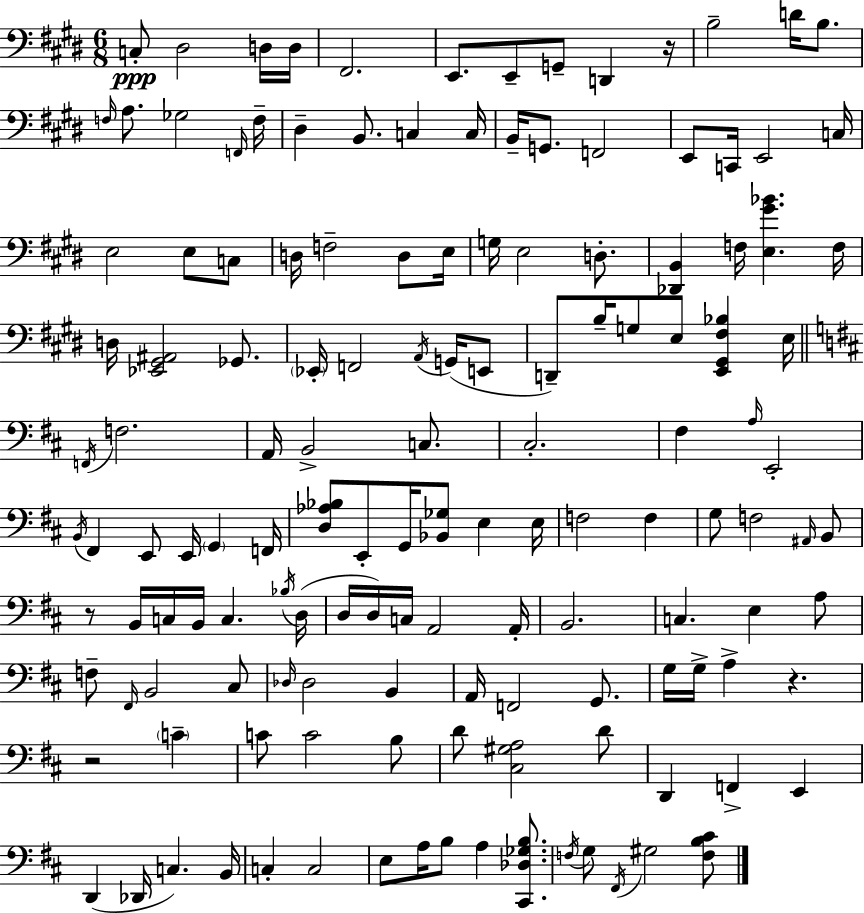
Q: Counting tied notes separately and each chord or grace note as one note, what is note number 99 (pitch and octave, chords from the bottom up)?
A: F3